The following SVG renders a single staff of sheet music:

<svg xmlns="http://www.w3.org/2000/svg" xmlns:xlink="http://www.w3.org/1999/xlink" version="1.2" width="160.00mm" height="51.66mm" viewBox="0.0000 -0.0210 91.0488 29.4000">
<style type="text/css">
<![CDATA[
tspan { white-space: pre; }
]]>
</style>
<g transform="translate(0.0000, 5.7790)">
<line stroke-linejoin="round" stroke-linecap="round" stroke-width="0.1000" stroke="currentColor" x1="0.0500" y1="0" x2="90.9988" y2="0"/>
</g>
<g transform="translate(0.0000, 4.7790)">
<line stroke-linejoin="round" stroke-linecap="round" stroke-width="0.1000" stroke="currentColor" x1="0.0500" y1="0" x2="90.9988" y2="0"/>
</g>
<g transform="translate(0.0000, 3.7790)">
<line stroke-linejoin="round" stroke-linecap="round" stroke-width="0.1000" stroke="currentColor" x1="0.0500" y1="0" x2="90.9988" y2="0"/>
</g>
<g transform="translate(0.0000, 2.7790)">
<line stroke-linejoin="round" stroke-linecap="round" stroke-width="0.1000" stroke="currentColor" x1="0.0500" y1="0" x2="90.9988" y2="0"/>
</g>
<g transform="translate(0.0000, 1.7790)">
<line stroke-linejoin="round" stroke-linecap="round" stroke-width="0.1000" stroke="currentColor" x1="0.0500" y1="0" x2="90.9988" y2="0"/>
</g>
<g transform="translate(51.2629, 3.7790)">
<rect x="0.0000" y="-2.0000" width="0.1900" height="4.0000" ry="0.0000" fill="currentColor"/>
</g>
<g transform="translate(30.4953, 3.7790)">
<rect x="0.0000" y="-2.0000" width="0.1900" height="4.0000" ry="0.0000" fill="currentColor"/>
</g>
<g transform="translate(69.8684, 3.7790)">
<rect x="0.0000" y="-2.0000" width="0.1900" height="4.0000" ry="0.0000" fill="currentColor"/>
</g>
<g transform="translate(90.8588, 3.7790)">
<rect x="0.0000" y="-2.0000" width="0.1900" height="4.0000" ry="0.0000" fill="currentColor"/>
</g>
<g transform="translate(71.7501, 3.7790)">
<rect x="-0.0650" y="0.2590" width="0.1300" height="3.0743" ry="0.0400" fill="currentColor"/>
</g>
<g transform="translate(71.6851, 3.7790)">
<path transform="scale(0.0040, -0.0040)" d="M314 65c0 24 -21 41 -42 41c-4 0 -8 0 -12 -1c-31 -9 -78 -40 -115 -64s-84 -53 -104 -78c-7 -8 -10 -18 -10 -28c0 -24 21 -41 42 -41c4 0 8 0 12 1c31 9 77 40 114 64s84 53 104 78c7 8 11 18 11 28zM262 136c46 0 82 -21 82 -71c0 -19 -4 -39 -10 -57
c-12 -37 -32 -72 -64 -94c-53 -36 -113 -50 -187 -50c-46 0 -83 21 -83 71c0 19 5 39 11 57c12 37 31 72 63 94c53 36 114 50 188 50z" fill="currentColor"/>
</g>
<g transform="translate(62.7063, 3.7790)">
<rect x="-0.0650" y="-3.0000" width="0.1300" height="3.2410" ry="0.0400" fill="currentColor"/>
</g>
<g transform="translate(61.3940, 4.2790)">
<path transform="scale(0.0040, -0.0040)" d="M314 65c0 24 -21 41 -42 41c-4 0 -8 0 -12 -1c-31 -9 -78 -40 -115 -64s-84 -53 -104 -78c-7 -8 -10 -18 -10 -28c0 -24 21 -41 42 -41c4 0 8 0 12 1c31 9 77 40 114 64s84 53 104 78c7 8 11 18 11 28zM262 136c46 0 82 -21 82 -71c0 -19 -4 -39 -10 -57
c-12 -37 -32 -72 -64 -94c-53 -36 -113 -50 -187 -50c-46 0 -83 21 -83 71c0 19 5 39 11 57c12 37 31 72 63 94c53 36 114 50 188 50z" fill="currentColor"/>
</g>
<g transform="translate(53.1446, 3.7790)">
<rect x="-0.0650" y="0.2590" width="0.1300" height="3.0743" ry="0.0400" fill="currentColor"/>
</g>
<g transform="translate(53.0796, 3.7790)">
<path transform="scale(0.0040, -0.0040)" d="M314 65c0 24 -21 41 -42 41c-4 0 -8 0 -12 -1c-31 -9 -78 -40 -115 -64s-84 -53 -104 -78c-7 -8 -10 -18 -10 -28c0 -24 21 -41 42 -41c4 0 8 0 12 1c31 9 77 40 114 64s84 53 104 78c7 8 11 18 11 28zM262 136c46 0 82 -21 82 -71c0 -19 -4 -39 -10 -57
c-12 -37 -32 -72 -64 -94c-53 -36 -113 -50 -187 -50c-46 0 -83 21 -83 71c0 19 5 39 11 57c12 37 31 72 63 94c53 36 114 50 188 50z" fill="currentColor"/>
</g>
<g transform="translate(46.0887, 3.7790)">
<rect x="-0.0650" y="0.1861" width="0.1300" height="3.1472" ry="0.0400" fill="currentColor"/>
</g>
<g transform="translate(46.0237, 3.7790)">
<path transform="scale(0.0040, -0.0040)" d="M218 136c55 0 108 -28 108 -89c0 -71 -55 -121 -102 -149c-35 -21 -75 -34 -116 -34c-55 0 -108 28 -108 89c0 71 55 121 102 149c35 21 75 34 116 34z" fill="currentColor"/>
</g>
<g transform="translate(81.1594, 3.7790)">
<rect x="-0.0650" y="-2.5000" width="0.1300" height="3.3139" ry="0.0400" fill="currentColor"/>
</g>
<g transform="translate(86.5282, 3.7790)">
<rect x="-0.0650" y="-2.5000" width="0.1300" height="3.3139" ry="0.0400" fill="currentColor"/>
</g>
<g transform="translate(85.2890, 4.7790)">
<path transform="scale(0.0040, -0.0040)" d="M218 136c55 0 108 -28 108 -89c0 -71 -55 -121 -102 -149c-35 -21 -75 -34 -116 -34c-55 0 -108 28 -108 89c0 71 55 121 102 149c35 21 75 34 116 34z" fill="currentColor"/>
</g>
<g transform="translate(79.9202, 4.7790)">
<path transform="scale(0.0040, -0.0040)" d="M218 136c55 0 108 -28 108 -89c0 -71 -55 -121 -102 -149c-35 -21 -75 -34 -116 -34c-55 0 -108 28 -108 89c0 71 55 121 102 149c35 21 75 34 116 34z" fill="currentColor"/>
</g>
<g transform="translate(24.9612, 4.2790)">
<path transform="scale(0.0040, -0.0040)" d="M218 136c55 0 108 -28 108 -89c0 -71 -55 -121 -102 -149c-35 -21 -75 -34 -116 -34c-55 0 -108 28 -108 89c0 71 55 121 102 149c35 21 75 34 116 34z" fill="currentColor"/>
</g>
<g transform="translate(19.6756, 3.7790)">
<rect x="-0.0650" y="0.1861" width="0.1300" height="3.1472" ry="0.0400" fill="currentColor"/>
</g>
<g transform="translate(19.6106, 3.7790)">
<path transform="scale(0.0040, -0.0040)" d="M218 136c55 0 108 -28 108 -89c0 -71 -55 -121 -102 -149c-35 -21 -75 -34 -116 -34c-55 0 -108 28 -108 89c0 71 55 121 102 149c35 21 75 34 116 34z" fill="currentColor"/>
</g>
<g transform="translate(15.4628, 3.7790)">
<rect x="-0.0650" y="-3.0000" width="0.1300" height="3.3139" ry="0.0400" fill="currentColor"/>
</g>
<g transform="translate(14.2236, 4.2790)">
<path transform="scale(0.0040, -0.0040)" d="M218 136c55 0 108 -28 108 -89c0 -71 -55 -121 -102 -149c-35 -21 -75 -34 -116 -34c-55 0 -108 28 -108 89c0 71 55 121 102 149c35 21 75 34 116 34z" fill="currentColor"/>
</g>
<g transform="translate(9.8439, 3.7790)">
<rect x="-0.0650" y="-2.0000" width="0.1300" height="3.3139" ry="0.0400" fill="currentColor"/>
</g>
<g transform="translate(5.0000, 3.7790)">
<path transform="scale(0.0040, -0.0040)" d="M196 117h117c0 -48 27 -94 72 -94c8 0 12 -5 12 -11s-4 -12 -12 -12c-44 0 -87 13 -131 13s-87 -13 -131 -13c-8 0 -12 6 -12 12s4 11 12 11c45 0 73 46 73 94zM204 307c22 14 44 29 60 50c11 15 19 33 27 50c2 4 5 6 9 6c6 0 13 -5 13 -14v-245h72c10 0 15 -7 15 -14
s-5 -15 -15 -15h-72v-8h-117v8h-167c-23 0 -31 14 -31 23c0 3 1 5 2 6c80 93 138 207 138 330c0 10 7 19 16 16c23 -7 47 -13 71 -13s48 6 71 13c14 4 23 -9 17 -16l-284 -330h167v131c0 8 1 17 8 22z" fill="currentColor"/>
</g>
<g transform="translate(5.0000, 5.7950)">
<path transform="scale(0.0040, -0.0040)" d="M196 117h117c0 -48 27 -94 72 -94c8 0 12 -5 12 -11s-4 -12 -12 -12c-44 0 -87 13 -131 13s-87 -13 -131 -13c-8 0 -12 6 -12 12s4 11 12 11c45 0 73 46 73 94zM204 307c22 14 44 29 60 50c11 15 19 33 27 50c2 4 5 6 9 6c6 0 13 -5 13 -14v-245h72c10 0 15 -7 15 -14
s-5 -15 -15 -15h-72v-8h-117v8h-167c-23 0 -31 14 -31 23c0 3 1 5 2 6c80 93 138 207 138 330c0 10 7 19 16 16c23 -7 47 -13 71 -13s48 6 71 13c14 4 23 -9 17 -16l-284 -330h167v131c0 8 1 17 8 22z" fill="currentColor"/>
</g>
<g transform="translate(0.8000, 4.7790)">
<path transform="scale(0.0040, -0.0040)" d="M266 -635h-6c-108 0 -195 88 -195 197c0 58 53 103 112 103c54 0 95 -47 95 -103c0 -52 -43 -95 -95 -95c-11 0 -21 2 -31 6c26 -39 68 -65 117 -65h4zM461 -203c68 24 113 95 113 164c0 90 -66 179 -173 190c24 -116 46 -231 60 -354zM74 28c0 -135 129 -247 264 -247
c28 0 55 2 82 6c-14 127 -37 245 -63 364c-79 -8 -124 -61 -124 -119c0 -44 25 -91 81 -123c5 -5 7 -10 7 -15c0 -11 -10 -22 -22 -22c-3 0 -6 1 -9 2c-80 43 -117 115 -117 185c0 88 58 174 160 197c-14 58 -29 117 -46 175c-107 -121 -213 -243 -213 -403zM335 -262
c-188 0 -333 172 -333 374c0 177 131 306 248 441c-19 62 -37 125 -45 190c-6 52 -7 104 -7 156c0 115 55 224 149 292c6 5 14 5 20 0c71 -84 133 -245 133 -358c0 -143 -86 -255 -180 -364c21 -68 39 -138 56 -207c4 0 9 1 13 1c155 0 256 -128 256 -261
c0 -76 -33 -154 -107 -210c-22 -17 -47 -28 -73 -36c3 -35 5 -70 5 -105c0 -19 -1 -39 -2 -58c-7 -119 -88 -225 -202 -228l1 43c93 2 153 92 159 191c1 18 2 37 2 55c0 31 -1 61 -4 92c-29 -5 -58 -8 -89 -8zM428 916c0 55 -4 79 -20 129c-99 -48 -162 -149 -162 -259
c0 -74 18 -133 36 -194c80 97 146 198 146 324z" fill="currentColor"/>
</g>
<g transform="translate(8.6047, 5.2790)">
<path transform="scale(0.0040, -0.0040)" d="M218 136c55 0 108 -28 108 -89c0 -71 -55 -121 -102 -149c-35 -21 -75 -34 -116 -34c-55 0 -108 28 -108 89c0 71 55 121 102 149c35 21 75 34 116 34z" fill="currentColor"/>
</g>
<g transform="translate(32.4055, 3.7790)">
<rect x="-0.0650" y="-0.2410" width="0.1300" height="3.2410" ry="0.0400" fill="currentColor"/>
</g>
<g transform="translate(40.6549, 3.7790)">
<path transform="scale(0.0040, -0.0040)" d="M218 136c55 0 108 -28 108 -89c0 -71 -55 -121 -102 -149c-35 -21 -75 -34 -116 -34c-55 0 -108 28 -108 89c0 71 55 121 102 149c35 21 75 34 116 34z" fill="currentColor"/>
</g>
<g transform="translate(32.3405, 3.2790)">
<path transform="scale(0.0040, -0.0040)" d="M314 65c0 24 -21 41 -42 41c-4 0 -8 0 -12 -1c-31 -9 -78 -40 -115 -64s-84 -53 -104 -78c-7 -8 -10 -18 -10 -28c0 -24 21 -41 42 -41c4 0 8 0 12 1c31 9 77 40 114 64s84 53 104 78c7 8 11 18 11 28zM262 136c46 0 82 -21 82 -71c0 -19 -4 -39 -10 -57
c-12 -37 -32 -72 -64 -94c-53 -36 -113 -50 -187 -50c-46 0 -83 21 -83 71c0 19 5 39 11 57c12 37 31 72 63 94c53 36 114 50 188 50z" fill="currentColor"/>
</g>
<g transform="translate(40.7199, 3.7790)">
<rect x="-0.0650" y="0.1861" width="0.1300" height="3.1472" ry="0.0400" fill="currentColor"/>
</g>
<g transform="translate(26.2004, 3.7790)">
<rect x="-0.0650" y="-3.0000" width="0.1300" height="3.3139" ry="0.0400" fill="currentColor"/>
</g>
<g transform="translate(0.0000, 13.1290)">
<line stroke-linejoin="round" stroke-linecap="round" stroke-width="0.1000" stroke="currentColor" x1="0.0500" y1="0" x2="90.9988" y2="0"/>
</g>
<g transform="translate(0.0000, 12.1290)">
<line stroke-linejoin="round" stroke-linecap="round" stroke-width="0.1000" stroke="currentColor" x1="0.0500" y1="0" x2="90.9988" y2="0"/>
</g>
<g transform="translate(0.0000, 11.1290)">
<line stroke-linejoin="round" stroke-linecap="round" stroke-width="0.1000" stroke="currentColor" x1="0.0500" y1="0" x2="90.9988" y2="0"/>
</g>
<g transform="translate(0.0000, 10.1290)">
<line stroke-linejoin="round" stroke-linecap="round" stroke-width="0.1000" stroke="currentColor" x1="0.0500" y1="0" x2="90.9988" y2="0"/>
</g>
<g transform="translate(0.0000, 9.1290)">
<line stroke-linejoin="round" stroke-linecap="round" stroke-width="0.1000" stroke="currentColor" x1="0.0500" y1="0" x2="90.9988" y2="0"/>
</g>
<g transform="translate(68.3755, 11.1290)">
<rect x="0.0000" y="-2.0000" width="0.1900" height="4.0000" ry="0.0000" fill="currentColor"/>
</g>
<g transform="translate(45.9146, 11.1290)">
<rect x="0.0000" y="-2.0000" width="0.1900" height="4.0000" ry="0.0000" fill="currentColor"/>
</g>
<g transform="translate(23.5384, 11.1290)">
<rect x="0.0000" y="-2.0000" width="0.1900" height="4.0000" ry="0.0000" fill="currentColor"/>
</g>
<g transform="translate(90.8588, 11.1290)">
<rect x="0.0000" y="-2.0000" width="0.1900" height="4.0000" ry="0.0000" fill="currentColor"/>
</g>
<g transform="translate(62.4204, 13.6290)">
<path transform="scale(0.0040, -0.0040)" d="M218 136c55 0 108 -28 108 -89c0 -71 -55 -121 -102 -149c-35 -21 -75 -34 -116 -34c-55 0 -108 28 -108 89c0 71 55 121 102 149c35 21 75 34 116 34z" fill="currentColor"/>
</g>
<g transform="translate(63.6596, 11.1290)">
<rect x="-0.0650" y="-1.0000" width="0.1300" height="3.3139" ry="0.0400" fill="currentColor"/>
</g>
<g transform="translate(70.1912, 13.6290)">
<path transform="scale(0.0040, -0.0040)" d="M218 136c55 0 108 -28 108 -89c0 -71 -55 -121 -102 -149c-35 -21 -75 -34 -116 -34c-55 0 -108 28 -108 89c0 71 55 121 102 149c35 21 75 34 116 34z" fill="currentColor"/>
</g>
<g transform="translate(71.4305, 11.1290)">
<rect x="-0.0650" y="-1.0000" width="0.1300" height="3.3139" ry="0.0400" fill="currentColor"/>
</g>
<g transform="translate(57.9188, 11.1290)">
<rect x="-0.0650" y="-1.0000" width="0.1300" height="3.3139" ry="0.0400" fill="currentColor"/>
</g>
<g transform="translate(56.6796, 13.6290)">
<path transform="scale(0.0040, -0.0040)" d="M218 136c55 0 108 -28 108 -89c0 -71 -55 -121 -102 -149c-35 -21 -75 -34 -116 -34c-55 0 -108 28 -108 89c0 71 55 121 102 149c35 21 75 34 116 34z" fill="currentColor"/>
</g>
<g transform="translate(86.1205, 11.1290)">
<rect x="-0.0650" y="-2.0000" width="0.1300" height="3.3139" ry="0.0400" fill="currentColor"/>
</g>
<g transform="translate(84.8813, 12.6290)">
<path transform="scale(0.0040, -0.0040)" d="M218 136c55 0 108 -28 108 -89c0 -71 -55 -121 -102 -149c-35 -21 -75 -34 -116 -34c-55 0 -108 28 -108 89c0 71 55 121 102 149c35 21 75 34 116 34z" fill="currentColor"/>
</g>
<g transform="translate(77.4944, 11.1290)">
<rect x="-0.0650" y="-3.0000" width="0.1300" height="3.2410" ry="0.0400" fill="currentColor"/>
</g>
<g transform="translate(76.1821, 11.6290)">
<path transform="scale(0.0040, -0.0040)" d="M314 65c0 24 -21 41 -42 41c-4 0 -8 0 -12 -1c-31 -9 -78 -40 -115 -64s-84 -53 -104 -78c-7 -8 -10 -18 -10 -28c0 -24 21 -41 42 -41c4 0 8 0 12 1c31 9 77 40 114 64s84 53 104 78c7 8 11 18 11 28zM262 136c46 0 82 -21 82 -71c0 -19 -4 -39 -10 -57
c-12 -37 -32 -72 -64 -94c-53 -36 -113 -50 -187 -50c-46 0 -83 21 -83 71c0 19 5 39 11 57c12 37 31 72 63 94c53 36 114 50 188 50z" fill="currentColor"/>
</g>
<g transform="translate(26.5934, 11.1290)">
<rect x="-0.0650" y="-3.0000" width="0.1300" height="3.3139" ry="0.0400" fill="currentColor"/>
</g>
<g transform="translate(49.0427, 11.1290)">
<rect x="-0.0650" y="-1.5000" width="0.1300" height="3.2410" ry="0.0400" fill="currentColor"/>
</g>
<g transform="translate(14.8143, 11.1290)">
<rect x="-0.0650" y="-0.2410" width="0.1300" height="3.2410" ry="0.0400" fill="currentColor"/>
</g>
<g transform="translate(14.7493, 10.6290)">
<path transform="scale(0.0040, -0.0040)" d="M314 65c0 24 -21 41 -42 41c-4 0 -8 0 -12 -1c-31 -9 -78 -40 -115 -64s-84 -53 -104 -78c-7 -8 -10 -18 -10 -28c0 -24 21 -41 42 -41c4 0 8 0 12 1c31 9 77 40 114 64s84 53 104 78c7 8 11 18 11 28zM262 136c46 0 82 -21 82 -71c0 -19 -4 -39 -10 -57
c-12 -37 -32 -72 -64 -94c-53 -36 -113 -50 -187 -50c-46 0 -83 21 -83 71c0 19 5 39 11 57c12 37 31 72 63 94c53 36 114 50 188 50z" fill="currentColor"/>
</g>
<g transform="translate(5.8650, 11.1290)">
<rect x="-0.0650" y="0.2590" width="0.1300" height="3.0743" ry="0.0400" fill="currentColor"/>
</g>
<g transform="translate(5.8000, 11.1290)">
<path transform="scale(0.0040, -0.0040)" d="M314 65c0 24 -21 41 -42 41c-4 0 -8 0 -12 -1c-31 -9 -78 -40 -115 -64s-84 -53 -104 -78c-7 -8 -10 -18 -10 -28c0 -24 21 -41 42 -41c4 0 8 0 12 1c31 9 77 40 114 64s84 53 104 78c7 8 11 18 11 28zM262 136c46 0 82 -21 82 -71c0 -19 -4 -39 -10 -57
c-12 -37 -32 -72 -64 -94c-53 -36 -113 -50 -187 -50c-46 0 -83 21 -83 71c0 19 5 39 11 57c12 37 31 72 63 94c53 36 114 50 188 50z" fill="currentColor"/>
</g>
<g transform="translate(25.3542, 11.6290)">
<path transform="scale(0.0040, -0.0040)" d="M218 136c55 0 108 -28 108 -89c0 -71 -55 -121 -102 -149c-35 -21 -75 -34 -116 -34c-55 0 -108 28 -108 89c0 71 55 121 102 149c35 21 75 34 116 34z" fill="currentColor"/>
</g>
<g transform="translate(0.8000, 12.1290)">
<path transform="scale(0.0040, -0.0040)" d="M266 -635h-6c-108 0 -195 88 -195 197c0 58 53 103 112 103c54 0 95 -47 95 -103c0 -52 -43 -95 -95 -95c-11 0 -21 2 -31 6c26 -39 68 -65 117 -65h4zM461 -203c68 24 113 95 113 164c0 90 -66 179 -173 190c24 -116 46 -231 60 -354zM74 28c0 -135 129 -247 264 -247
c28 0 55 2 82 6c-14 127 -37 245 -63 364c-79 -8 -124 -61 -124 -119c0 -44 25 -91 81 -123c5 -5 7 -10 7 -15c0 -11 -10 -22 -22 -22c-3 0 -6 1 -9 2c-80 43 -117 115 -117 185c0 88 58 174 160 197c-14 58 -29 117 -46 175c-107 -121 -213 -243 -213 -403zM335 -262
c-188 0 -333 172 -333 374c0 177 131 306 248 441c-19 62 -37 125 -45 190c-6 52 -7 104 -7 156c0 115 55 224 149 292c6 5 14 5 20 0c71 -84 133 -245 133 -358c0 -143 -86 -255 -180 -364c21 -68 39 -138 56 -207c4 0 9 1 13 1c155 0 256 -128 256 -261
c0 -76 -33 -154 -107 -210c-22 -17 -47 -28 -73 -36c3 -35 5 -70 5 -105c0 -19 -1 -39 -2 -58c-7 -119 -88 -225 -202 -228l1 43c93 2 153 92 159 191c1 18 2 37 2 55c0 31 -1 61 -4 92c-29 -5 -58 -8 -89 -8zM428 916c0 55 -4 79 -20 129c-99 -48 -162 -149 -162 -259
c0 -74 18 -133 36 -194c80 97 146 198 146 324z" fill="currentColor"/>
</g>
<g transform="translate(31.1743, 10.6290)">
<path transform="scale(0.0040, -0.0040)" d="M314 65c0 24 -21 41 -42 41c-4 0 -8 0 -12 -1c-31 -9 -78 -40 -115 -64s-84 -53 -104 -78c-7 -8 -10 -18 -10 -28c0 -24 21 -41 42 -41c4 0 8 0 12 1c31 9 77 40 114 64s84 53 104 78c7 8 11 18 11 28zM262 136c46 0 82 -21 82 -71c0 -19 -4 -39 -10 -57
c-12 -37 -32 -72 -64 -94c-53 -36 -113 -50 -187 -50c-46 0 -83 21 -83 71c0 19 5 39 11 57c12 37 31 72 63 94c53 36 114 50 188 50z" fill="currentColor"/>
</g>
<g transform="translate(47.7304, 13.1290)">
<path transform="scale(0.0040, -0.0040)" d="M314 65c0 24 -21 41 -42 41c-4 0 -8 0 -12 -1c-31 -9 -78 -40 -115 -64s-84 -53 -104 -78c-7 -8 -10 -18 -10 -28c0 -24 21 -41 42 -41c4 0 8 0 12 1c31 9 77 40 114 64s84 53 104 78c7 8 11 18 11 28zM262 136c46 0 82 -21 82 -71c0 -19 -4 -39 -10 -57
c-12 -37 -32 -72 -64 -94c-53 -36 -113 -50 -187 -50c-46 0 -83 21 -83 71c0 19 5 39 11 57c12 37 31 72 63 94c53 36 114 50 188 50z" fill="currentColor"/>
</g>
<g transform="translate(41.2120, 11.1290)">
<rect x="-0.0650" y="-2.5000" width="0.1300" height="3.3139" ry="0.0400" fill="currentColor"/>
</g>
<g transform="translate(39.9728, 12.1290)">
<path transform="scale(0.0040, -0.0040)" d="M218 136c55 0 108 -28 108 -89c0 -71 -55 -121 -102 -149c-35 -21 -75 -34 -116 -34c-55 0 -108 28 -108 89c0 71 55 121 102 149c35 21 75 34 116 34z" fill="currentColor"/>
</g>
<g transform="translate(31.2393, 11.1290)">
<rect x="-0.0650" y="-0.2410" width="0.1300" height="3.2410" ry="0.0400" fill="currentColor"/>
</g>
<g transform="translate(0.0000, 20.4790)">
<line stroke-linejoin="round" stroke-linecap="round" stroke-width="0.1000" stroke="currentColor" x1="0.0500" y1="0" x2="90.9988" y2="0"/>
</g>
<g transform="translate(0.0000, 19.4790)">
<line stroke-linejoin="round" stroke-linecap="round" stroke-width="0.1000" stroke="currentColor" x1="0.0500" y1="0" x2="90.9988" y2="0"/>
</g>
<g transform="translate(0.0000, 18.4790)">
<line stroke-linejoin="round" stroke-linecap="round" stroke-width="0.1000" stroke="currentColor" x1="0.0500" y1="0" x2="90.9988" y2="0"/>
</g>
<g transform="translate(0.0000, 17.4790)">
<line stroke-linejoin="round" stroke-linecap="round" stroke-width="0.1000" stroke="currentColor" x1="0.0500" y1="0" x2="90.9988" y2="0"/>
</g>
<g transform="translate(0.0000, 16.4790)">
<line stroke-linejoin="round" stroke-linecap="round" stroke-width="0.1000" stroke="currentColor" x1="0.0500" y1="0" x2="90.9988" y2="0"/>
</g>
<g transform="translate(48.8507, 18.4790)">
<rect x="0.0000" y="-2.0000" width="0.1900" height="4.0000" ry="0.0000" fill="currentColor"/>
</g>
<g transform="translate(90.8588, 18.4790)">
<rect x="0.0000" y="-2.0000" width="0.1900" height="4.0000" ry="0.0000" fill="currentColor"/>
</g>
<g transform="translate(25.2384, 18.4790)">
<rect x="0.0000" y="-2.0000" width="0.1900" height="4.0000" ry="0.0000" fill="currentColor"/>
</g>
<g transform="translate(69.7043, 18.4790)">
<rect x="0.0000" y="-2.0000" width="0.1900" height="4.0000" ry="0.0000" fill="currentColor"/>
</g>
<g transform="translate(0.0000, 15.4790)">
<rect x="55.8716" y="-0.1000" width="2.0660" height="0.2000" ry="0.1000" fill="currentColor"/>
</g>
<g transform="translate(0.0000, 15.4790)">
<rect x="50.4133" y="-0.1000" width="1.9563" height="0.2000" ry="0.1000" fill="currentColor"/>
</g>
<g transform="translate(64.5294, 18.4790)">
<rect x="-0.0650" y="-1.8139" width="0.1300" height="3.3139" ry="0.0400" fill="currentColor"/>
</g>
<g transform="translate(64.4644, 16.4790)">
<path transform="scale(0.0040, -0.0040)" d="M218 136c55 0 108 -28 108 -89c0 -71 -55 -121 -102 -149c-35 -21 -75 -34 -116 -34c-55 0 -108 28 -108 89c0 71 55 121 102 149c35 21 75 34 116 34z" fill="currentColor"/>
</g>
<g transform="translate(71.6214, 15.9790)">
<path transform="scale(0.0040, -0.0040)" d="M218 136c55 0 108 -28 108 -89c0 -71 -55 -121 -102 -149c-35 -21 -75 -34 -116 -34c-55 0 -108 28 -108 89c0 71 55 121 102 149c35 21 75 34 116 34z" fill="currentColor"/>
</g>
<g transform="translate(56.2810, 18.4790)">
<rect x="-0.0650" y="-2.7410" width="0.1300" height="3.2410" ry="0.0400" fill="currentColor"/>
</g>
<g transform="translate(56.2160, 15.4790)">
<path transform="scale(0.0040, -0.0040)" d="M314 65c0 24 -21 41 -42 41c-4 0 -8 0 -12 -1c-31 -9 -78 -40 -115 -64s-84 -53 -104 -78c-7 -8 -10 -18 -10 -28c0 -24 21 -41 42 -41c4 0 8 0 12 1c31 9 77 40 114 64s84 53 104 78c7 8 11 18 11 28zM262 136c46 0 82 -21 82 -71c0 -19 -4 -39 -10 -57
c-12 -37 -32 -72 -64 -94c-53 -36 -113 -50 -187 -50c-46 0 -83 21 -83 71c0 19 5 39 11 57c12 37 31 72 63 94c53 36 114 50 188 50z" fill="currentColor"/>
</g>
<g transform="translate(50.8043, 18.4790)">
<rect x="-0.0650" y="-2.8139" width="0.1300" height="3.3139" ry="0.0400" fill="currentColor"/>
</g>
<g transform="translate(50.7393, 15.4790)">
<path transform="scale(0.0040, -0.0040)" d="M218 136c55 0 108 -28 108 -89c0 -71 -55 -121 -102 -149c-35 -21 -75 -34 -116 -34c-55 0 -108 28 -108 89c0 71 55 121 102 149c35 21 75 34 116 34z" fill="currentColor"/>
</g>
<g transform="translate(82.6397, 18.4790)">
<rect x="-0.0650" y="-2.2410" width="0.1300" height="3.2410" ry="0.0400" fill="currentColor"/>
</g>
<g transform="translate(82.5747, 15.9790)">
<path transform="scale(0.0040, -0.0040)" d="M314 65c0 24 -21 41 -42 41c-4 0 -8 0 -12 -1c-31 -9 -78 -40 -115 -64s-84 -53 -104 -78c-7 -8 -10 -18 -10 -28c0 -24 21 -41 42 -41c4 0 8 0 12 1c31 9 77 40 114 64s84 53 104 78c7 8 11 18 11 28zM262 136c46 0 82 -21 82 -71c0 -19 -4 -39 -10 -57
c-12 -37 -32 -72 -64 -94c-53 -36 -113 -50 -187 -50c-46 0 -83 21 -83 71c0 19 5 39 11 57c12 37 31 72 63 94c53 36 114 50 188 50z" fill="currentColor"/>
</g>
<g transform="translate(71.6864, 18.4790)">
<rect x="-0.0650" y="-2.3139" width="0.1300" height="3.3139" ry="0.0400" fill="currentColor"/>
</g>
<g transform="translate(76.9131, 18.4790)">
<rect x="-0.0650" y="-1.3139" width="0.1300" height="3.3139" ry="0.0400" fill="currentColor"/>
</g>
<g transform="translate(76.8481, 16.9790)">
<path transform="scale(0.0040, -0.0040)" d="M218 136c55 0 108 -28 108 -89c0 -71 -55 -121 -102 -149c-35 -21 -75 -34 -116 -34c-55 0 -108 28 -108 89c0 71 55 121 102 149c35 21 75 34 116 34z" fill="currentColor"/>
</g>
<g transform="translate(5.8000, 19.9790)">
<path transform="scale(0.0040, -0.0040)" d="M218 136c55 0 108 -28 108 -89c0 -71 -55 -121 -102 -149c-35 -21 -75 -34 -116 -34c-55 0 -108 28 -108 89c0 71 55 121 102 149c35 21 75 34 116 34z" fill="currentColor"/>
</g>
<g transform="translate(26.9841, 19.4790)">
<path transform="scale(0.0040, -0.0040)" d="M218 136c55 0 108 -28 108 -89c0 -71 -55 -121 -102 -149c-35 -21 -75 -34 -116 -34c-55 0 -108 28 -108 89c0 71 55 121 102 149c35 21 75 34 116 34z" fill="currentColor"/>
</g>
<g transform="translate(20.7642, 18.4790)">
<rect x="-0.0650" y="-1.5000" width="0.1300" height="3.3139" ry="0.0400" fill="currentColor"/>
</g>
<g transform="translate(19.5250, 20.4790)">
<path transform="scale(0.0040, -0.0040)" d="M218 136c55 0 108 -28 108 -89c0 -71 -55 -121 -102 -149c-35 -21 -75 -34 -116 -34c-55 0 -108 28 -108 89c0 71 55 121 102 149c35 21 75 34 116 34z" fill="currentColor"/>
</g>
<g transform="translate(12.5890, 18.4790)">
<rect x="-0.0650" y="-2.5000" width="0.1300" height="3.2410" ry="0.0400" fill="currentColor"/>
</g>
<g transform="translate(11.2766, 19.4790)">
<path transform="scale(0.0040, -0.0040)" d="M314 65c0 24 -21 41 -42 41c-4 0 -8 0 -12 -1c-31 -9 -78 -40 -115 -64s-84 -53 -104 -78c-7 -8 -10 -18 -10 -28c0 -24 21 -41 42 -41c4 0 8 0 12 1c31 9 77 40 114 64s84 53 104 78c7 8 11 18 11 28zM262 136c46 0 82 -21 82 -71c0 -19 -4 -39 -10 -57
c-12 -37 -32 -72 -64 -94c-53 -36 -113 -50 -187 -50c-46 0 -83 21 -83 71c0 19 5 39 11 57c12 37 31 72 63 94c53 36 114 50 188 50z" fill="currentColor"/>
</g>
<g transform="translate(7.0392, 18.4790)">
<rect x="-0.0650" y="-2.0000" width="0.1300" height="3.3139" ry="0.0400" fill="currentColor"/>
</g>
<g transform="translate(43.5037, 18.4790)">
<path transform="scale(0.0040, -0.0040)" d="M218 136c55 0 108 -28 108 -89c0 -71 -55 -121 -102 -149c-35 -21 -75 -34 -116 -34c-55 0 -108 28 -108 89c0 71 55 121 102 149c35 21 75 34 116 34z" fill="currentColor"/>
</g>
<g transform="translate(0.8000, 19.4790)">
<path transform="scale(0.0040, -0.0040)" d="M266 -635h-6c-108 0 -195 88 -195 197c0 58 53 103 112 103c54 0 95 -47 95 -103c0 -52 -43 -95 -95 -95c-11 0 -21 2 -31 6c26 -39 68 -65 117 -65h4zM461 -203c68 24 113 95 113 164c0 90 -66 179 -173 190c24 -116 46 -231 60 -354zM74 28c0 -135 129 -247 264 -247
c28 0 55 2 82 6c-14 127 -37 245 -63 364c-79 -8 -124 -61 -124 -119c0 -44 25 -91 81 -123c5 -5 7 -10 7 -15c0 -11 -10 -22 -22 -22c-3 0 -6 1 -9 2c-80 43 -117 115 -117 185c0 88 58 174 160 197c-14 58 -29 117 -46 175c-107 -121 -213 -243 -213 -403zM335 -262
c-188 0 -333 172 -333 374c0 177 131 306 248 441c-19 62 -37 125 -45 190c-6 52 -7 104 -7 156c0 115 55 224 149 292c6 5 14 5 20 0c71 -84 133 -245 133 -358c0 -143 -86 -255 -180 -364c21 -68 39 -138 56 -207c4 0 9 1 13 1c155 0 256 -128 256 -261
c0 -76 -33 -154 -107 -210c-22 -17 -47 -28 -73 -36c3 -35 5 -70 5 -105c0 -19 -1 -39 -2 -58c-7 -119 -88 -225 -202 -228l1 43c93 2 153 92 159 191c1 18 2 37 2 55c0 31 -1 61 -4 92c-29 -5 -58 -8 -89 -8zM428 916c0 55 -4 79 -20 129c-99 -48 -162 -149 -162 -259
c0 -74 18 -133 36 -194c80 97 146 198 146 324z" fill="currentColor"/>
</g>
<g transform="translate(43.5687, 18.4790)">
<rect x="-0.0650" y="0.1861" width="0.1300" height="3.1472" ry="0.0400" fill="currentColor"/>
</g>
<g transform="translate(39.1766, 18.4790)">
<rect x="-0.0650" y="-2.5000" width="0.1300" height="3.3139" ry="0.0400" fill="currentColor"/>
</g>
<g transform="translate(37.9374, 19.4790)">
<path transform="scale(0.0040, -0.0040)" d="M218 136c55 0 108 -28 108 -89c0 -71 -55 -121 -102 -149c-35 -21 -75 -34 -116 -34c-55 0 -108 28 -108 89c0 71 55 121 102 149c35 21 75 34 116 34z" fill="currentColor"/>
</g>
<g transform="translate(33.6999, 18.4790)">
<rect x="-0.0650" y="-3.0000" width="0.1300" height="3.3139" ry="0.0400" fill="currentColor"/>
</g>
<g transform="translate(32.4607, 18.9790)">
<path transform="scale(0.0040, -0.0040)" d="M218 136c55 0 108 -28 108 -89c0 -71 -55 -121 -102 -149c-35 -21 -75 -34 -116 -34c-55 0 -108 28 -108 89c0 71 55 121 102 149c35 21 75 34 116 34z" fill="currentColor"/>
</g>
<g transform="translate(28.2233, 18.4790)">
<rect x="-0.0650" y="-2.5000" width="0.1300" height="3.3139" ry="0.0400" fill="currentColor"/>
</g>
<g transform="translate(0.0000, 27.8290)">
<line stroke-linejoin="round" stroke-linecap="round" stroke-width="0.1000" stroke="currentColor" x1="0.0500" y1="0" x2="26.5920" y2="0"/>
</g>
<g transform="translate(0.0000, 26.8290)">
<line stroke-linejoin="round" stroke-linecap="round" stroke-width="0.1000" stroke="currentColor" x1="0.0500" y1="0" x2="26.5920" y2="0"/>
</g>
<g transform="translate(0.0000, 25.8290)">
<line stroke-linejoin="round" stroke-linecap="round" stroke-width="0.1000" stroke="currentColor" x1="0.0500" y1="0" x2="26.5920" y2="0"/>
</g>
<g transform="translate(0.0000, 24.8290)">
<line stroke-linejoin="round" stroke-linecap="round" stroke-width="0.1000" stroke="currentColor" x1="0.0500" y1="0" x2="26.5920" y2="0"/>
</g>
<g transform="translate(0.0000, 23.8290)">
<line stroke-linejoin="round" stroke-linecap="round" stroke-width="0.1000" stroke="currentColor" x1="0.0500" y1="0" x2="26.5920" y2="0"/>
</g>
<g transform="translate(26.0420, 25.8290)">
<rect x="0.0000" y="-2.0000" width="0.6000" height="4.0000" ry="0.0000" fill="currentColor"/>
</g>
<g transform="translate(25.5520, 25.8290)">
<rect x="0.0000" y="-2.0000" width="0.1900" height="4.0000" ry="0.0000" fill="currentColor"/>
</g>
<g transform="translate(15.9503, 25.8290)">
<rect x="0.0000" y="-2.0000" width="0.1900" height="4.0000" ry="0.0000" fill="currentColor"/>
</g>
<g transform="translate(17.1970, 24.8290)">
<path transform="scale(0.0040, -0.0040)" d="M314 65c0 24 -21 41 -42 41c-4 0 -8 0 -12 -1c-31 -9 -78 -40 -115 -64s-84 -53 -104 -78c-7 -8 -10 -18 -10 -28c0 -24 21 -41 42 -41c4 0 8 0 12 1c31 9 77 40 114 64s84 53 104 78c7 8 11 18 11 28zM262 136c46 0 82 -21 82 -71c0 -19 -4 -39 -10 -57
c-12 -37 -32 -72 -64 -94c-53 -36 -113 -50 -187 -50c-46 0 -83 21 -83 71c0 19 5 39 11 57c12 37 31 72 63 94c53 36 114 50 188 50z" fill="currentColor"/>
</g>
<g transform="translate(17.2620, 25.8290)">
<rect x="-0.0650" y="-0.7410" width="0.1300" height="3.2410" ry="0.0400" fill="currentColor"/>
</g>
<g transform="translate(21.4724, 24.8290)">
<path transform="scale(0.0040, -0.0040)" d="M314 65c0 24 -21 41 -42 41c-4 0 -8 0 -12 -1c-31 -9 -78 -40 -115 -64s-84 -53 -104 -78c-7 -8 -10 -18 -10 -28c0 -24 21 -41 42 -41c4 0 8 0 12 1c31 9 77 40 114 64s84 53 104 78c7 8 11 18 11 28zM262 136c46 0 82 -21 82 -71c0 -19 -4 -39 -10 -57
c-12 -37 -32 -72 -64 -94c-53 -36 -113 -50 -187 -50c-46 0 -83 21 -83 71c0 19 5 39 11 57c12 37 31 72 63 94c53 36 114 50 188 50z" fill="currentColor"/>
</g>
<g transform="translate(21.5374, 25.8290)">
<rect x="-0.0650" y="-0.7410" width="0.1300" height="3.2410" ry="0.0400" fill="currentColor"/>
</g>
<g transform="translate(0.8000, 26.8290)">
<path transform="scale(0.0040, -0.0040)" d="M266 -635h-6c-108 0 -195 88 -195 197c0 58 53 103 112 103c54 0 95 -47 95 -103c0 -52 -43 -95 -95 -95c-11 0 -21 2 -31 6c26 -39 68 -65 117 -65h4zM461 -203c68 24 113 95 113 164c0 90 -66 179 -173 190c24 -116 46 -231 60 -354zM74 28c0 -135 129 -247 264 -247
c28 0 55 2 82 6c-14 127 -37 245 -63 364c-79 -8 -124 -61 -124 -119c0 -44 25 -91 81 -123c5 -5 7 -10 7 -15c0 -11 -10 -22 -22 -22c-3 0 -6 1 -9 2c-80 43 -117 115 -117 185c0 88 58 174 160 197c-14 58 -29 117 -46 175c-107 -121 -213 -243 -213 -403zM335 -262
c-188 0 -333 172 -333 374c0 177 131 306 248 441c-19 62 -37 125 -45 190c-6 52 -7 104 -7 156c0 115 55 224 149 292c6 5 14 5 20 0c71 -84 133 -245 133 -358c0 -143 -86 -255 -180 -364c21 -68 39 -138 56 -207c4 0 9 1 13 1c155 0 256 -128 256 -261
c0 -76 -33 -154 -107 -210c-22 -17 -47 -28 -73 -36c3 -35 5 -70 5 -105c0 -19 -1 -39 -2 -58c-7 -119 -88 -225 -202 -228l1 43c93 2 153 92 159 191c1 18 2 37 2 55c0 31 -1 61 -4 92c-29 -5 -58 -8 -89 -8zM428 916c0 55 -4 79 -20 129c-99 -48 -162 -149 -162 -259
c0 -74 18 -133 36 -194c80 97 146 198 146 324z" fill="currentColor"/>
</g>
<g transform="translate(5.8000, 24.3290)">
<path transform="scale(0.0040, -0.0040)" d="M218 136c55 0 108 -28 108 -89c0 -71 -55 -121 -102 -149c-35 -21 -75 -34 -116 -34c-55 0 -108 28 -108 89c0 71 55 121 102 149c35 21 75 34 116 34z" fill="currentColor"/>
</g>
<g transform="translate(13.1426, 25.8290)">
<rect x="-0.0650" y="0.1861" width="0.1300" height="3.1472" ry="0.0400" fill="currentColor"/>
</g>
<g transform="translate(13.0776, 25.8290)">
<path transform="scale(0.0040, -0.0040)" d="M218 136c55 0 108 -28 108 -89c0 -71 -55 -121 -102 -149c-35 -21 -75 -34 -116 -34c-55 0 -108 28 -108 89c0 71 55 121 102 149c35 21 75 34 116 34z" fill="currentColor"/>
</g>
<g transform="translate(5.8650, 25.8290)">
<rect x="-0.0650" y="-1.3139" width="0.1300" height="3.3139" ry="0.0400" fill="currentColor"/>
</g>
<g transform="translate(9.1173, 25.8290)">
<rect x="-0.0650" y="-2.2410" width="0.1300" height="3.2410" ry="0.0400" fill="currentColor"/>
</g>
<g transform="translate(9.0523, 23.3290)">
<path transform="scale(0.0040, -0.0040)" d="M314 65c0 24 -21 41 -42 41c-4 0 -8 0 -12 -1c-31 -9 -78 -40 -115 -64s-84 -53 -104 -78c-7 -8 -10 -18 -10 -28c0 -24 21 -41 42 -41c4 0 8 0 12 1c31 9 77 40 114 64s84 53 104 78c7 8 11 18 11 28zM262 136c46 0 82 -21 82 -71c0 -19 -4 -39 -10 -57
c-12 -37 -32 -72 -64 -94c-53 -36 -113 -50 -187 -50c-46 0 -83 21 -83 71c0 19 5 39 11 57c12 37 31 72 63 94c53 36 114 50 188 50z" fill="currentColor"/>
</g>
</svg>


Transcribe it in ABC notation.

X:1
T:
M:4/4
L:1/8
K:C
F2 A2 B2 A2 | c4 B2 B2 | B4 A4 | B4 G2 G2 |
B4 c4 | A2 c4 G2 | E4 D2 D2 | D2 A4 F2 |
F2 G4 E2 | G2 A2 G2 B2 | a2 a4 f2 | g2 e2 g4 |
e2 g4 B2 | d4 d4 |]